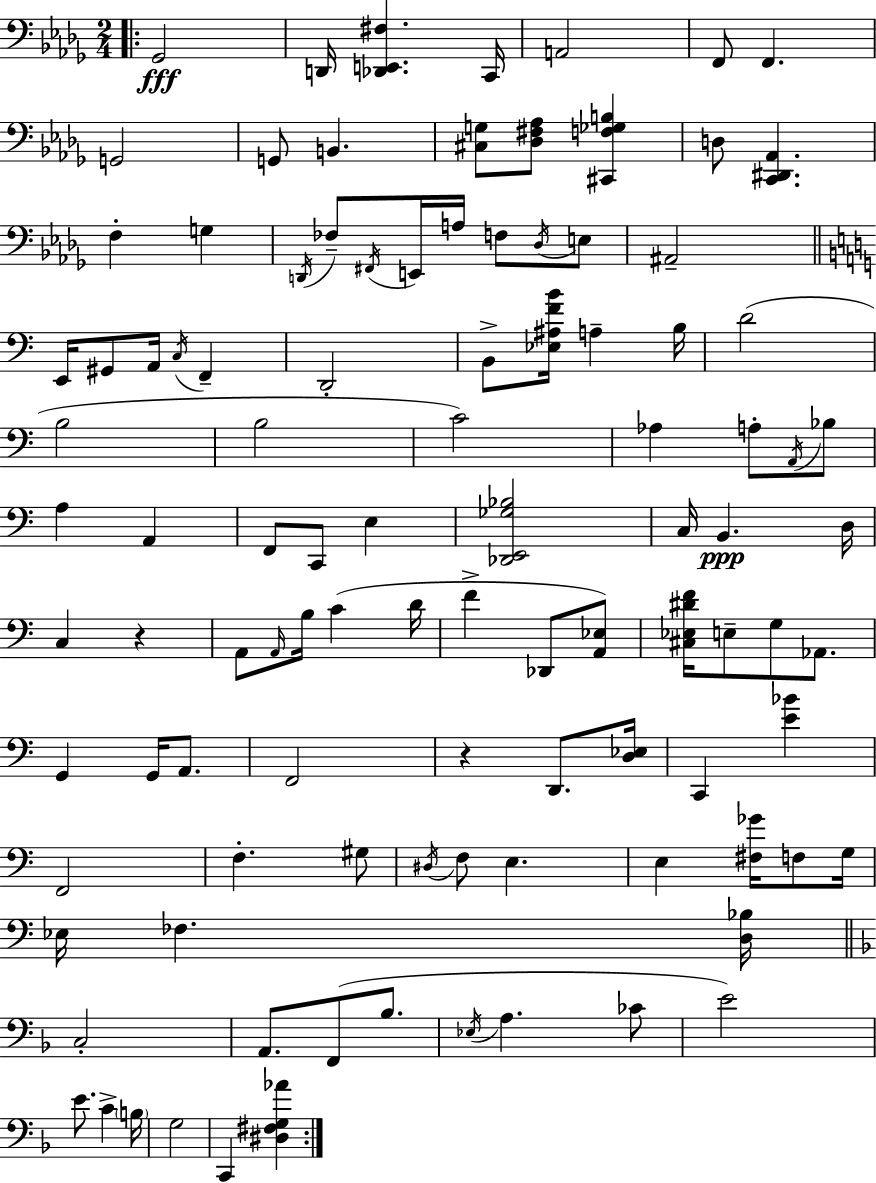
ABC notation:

X:1
T:
M:2/4
L:1/8
K:Bbm clef=bass
|: !fff!G,,4 | =D,,/2 [_D,,=E,,^F,]3 C,,/2 | =A,,4 | F,, F,,3 |
=G,,4 | =G,, =B,,3 | [^C,=G,] [D,^F,A,] [^C,,=F,_G,=B,]2 | =D, [C,,^D,,A,,]3 |
.F,2 =G,2 | {/=D,,/2} !tenuto!_F, {/^F,,/2} =E,,/2 =A,/2 =F, {/_D,/2} =E, | !tenuto!^A,,4 ||
K:C clef=bass
E,,/2 ^G,, A,,/2 {/C,/2} !tenuto!F,,2 | .D,,4 | !accent!B,, [_E,^A,FB]/2 !tenuto!=A,2 B,/2 | (D4 |
B,4 | B,4 | C4) | _A,2 .=A, {/=A,,/2} _B, |
A,2 A,,2 | F,, C,, E,2 | [_D,,E,,_G,_B,]4 | C,/2 !ppp!B,,3 D,/2 |
C,2 z2 | A,, {A,,/2} B,/2 (C2 D/2 | !accent!F2 _D,, [A,,_E,]) | [^C,_E,^DF]/2 !tenuto!=E, G, _A,,3/2 |
G,,2 G,,/2 A,,3/2 | F,,4 | z2 D,,3/2 [D,_E,]/2 | C,,2 [E_B]2 |
F,,4 | .F,3 ^G, | {/^D,/2} F, E,3 | E,2 [^F,_G]/2 =F, =G,/2 |
_E,/2 _F,3 [D,_B,]/2 ||
K:F clef=bass
.C,4 | A,,3/2 (F,, B,3/2 | {/_E,/2} A,3 _C | E4) |
E3/2 !accent!C2 =B,/2 | G,4 | C,,2 [^D,^F,G,_A]2 :|